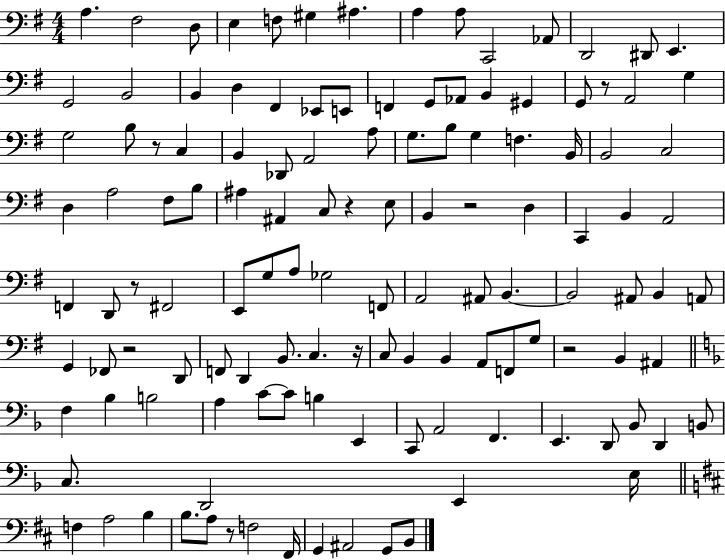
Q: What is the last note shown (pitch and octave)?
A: B2